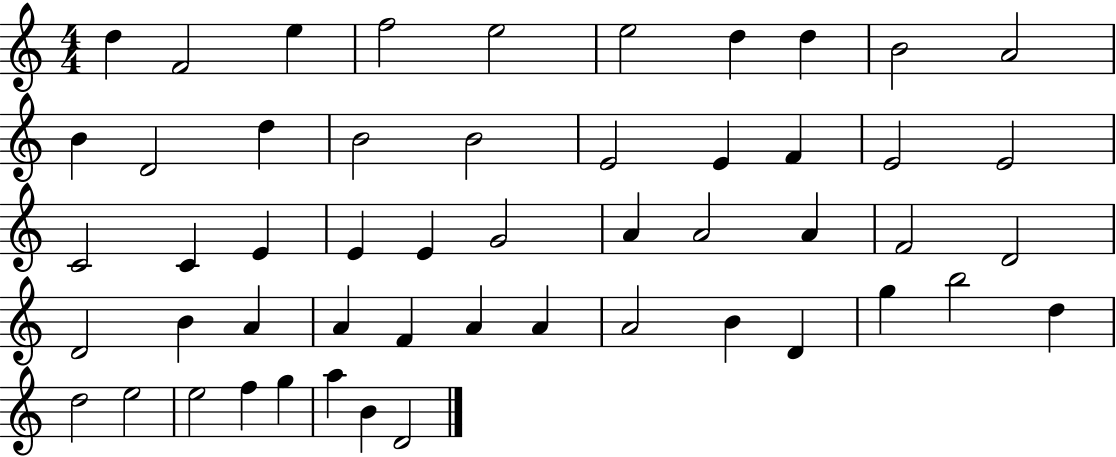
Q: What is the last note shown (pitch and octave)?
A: D4